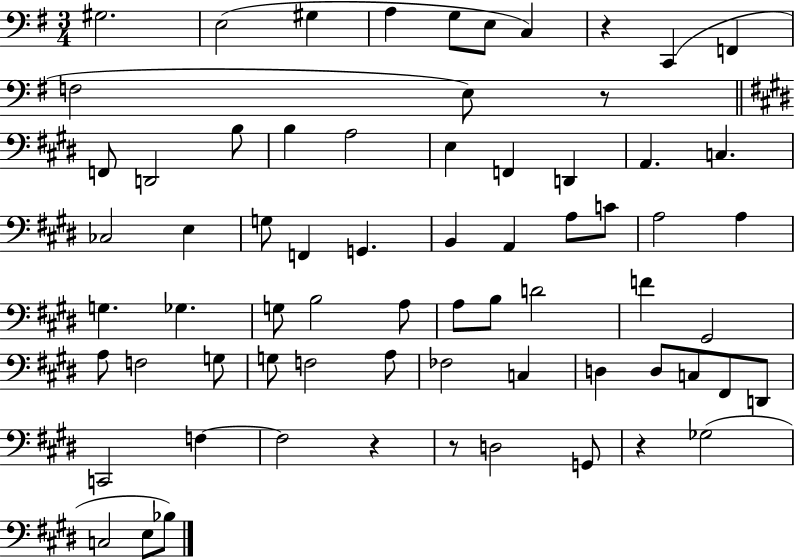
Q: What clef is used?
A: bass